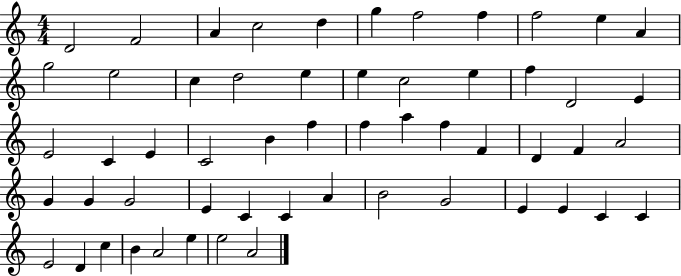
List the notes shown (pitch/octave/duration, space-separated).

D4/h F4/h A4/q C5/h D5/q G5/q F5/h F5/q F5/h E5/q A4/q G5/h E5/h C5/q D5/h E5/q E5/q C5/h E5/q F5/q D4/h E4/q E4/h C4/q E4/q C4/h B4/q F5/q F5/q A5/q F5/q F4/q D4/q F4/q A4/h G4/q G4/q G4/h E4/q C4/q C4/q A4/q B4/h G4/h E4/q E4/q C4/q C4/q E4/h D4/q C5/q B4/q A4/h E5/q E5/h A4/h